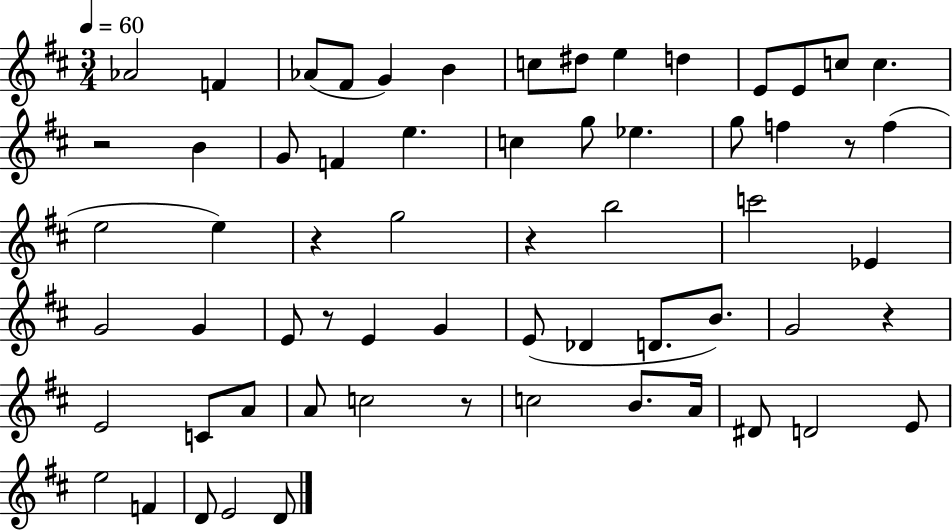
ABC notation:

X:1
T:
M:3/4
L:1/8
Q:1/4=60
K:D
_A4 =F2 | (_A F G2) B2 | =c ^d e2 =d2 | E E =c =c3 |
z4 B2 | G =F2 e3 | =c2 g _e3 | g =f2 z (=f2 |
e4 e2) | z2 g4 | z2 b4 | =c'4 _E2 |
G4 G2 | E z E2 G2 | (E _D2 =D3/2 B3/2) | G4 z2 |
E4 =C A | A =c4 z | =c4 B3/2 A/2 | ^D =D4 E |
e4 =F2 | D E4 D |]